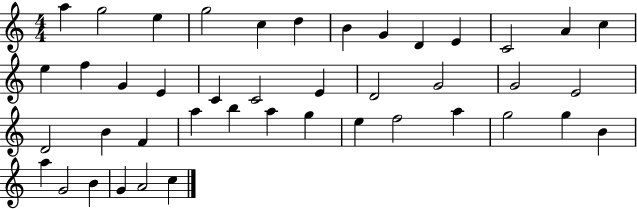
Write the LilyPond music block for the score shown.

{
  \clef treble
  \numericTimeSignature
  \time 4/4
  \key c \major
  a''4 g''2 e''4 | g''2 c''4 d''4 | b'4 g'4 d'4 e'4 | c'2 a'4 c''4 | \break e''4 f''4 g'4 e'4 | c'4 c'2 e'4 | d'2 g'2 | g'2 e'2 | \break d'2 b'4 f'4 | a''4 b''4 a''4 g''4 | e''4 f''2 a''4 | g''2 g''4 b'4 | \break a''4 g'2 b'4 | g'4 a'2 c''4 | \bar "|."
}